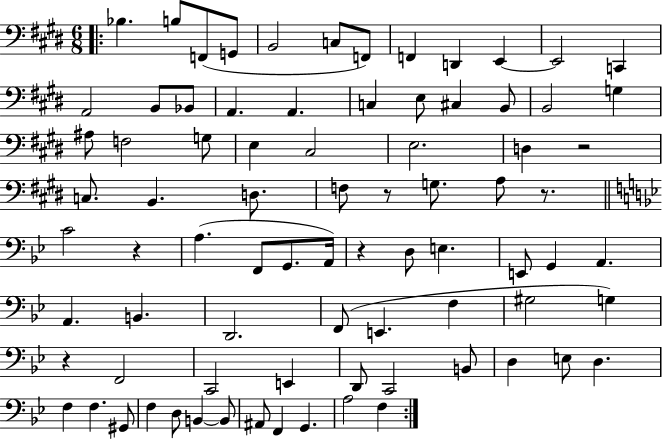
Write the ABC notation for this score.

X:1
T:
M:6/8
L:1/8
K:E clef=bass
|: _B,3 =B, (=F,, =G,, | B,,4 =C, =F,,) | =F,,2 =D,,2 E,,2- | E,,4 =C,,2 |
A,,4 B,, _B,, | A,,3 A,,3 | =C,2 E, ^C,2 B,, | B,,4 =G,2 |
^A, =F,4 =G, | E,2 C,4 | E,6 | =D,2 z4 |
=C,3/2 B,,3 =D,3/2 | =F, z =G,3/2 A, z3/2 ||
K:Gm clef=bass
C4 z2 | (A,3 F,, G,,3/2 A,,/2) | z2 D, =E,3 | =E,, G,,2 A,,3 |
A,,3 =B,,3 | D,,6 | (F,, =E,,3 F,2 | ^G,4 =G,2) |
z2 F,,4 | C,,4 =E,,2 | D,, C,,4 =B,, | D,2 =E, D,3 |
F,2 F,3 ^G,, | F,2 D, =B,,2- =B,, | ^A,, F,,2 G,,3 | A,4 F,2 :|